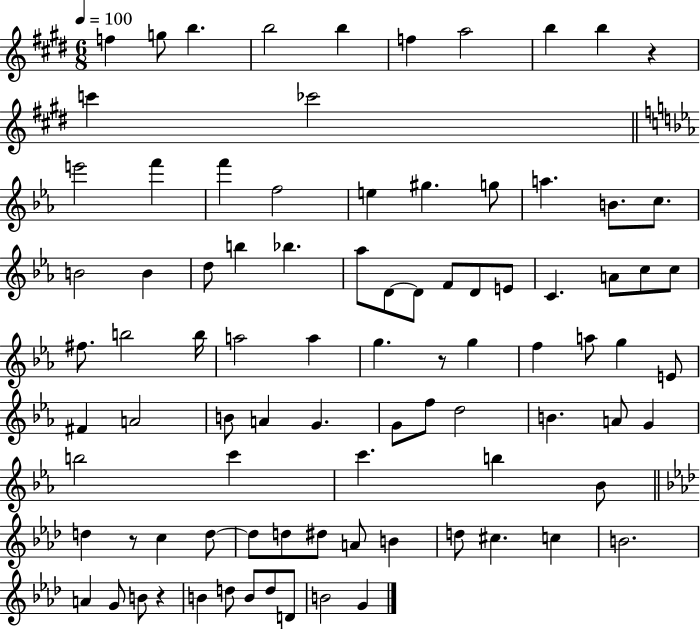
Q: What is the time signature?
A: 6/8